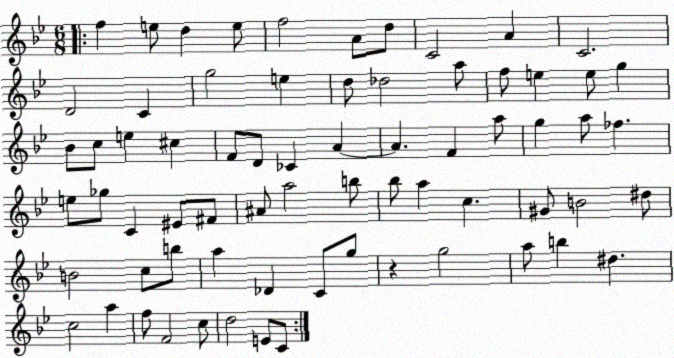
X:1
T:
M:6/8
L:1/8
K:Bb
|: f2 =e d2 =e | f4 A d | C4 A2 | C6 |
D4 C2 | g4 =e2 | d _d4 a | f =e2 =e g2 |
B c =e2 ^c2 | F D _C2 A2- | A3 F2 a | g2 a _f3 |
=e _g C2 ^E ^F | ^A =a4 =b | b a2 c3 | ^G =B4 ^d |
=B4 c =b | a2 _D2 C g | z2 g4 | a =b2 ^d3 |
c4 a2 | f F4 c | d4 =E C :|